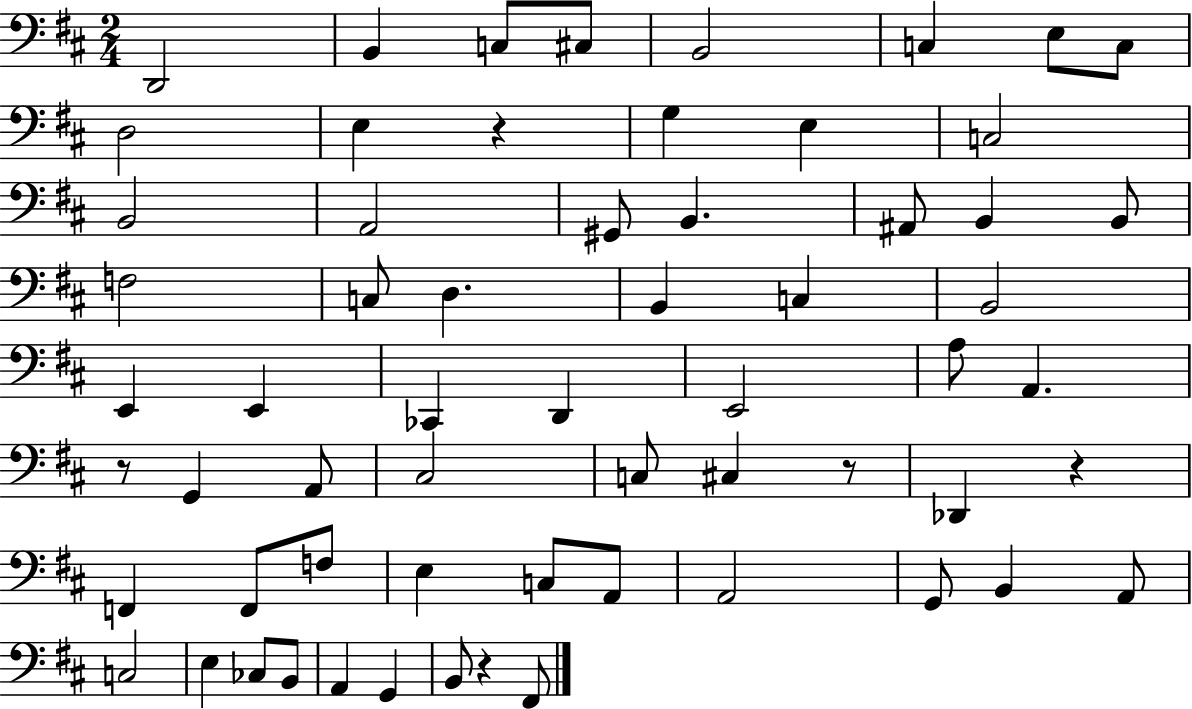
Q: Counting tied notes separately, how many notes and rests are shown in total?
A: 62